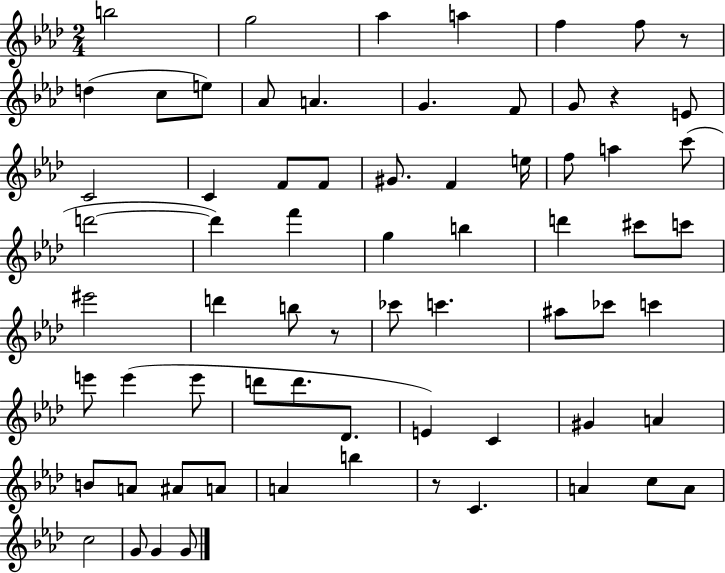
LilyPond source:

{
  \clef treble
  \numericTimeSignature
  \time 2/4
  \key aes \major
  b''2 | g''2 | aes''4 a''4 | f''4 f''8 r8 | \break d''4( c''8 e''8) | aes'8 a'4. | g'4. f'8 | g'8 r4 e'8 | \break c'2 | c'4 f'8 f'8 | gis'8. f'4 e''16 | f''8 a''4 c'''8( | \break d'''2~ | d'''4) f'''4 | g''4 b''4 | d'''4 cis'''8 c'''8 | \break eis'''2 | d'''4 b''8 r8 | ces'''8 c'''4. | ais''8 ces'''8 c'''4 | \break e'''8 e'''4( e'''8 | d'''8 d'''8. des'8. | e'4) c'4 | gis'4 a'4 | \break b'8 a'8 ais'8 a'8 | a'4 b''4 | r8 c'4. | a'4 c''8 a'8 | \break c''2 | g'8 g'4 g'8 | \bar "|."
}